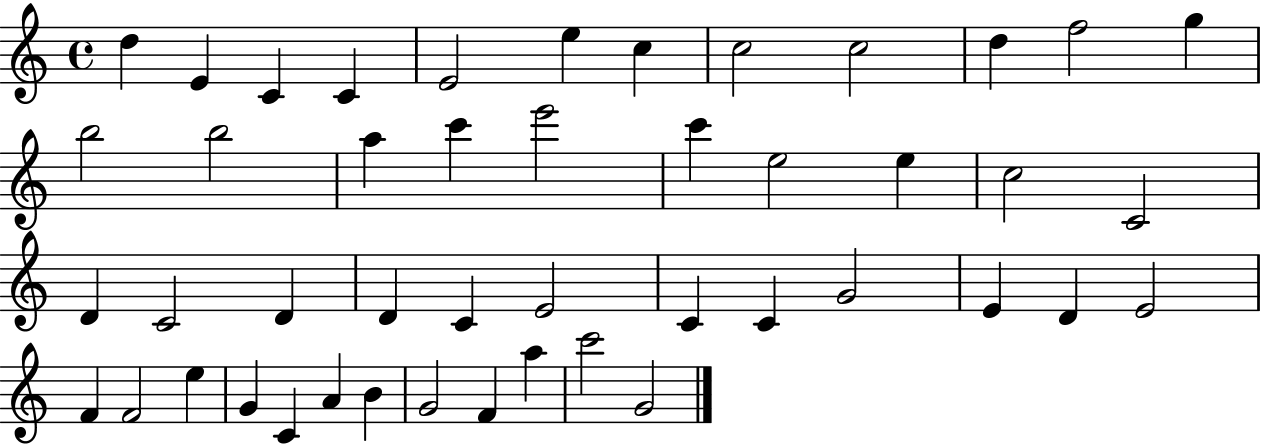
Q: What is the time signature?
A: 4/4